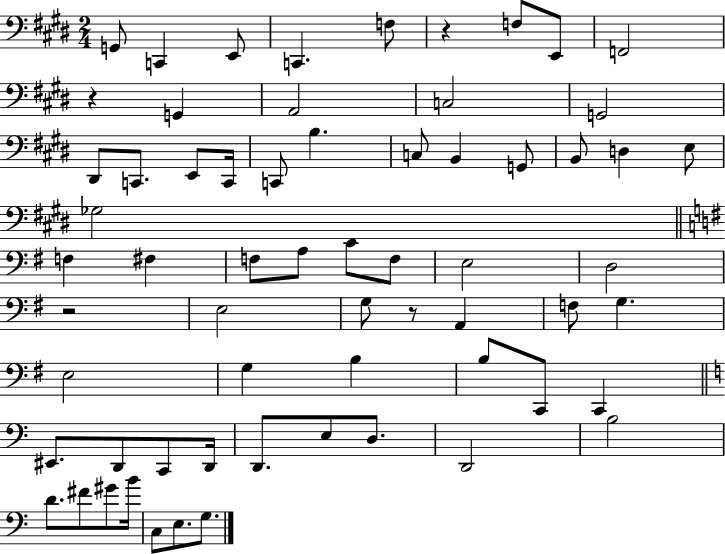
X:1
T:
M:2/4
L:1/8
K:E clef=bass
=G,, =C,,2 E,, | =C,,3 =F, | z2 =F, E,, | =F,,4 |
z2 =G,,2 | A,,4 | =C,4 | =G,,4 |
D,, =C,,3/2 E,, =C,,/2 | =C,, B,3 | =C, B,,2 =G,, | B,, =D,2 E, |
_G,4 ||
K:G clef=bass
=F,2 ^F,2 | =F, A, C =F, | E,4 | D,4 |
z4 | E,4 | G, z A,,2 | =F, G,3 |
E,4 | G,2 B,2 | B, C,, C,,2 ||
K:Am clef=bass
^E,,3/2 D,, C,, D,,/2 | D,,3/2 E, D,3/2 | D,,4 | B,4 |
D3/2 ^F ^G B/2 | C, E,3/2 G,3/2 |]